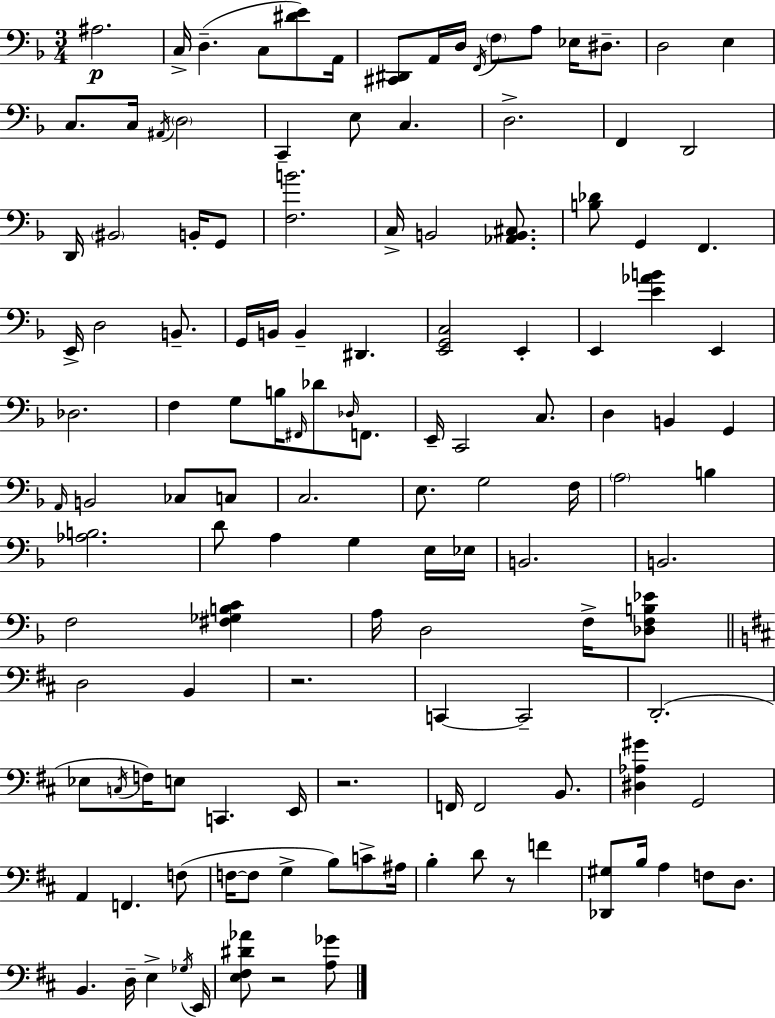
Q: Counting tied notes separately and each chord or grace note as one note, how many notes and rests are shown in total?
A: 131